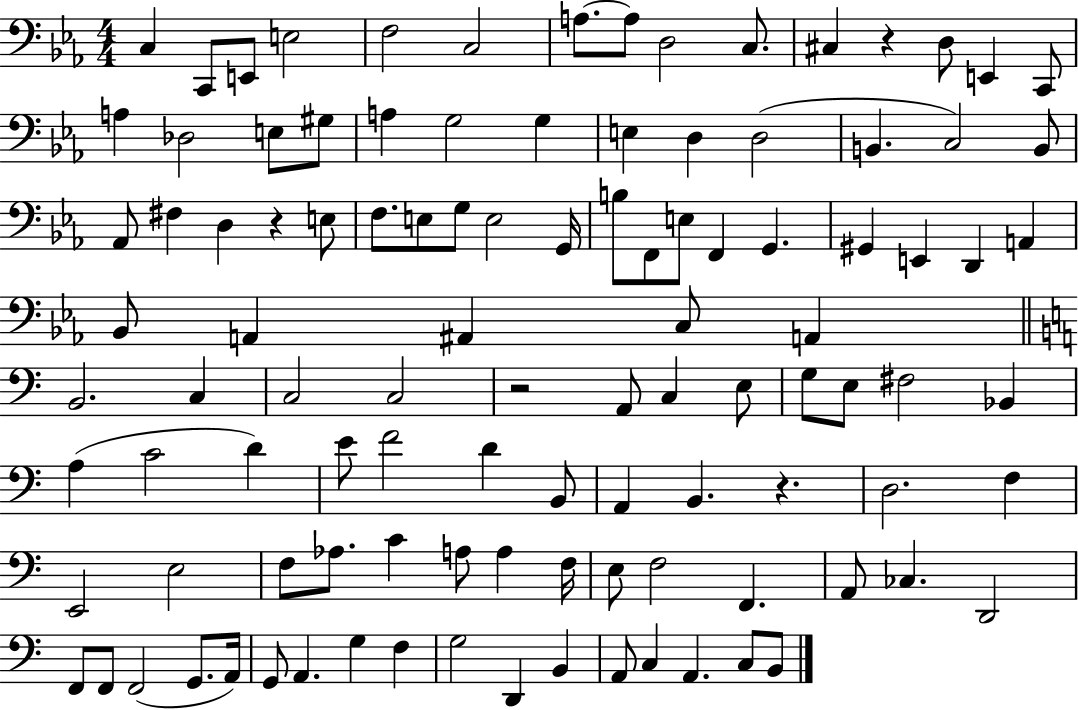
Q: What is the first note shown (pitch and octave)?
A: C3